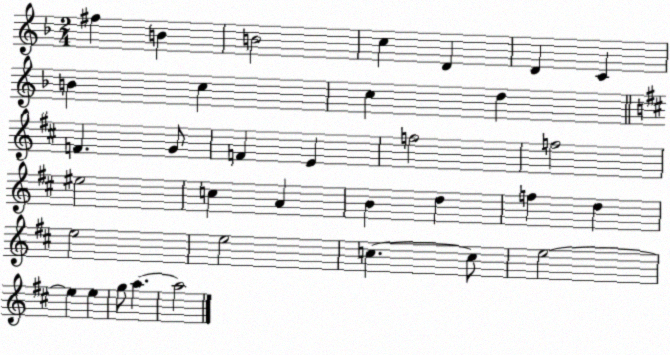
X:1
T:
M:2/4
L:1/8
K:F
^f2 =B2 | =B4 | c2 D2 | D2 C2 |
=B2 c2 | c2 d2 ||
K:D
=F3 G | =F2 E2 | =f4 | =f4 |
^e4 | =c2 A2 | B2 d2 | =f2 d2 |
e4 | e4 | =c3- =c | e4- |
e2 e2 | g a3- | a4 |]